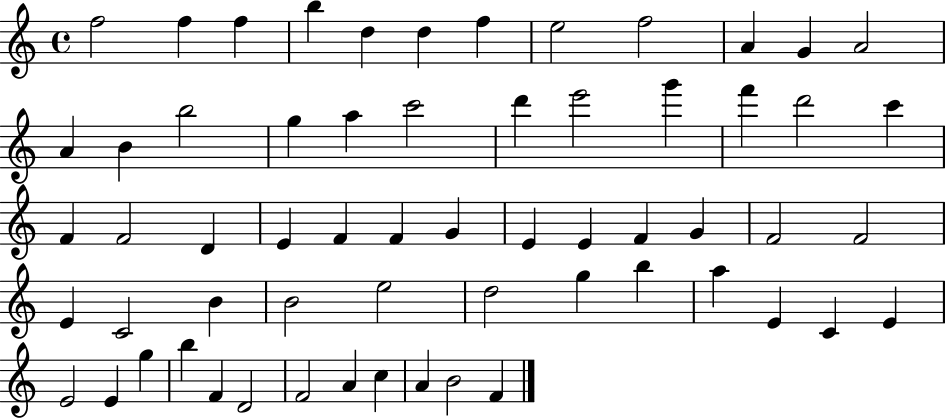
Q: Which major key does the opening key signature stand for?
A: C major